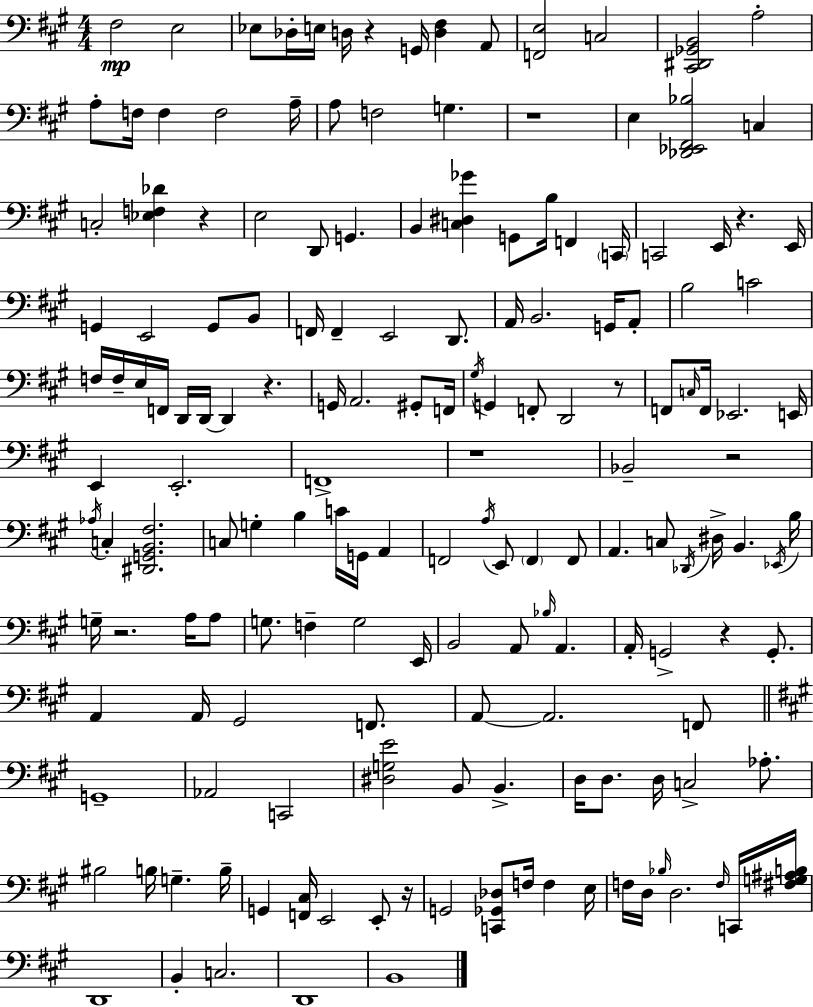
X:1
T:
M:4/4
L:1/8
K:A clef=bass
!mp!F,4 E,4 | _E, ._D,/2 =E,/2 =D,/2 z2 =G,,/2 [=D,F,]2 A,, | [=F,,E,]4 =C,4 | [C,,^D,,_G,,B,,]4 .A,4 |
.A, =F,/2 =F,2 =F,4 !tenuto!A,/2 | A, =F,4 =G,3 | z8 | E,2 [_D,,_E,,F,,_B,]4 =C,2 |
.=C,4 [_E,=F,_D]2 z2 | E,4 D,, =G,,3 | B,,2 [=C,^D,_G]2 =G,, B,/2 =F,,2 =C,,/2 | =C,,4 E,,/2 z3 E,,/2 |
=G,,2 E,,4 =G,, B,, | =F,,/2 !tenuto!=F,,2 E,,4 D,,3/2 | A,,/2 B,,6 =G,,/2 .A,, | B,4 =C4 |
=F,/2 !tenuto!=F,/2 E,/2 =F,,/2 D,,/2 D,,/2- D,,2 z3 | =G,,/2 A,,6 .^G,, =F,,/2 | {/G,/2} =G,,2 .=F,, D,,4 z | =F,, {=C,/2} =F,,/2 _E,,6 =E,,/2 |
E,,2 .E,,6 | !accent!=F,,8 | z8 | !tenuto!_B,,4 z4 |
{/_A,/2} .=C,2 [^D,,=G,,B,,F,]6 | =C, .=G,2 B,2 =C/2 =G,,/2 A,,2 | =F,,4 {/A,/2} E,, =F,,2 =F,, | A,,3 =C, {/_D,,/2} !accent!^D,/2 B,,3 {/_E,,/2} B,/2 |
!tenuto!=G,/2 z6 A,/2 A, | =G,3/2 !tenuto!=F,2 =G,4 E,,/2 | B,,4 A,, {_B,/2} A,,3 | .A,,/2 !accent!=G,,4 z2 .=G,,3/2 |
A,,2 A,,/2 G,,4 =F,,3/2 | A,,- A,,6 =F,, ||
K:A clef=bass
!tenuto!=G,,8 | _A,,4 =C,,4 | [^D,=G,E]4 B,, !accent!B,,3 | D,/2 D,3/2 D,/2 !accent!=C,4 ._A,3/2 |
^B,4 =B,/2 !tenuto!=G,3 !tenuto!=B,/2 | =G,,2 [=F,,C,]/2 E,,4 .E,, z/2 | =G,,4 [=C,,_G,,_D,] =F,/2 =F,2 E,/2 | =F,/2 D,/2 {_B,/2} D,6 {=F,/2} =C,,/2 [^F,=G,^A,=B,]/2 |
D,,8 | .B,,2 =C,6 | D,,8 | B,,8 |]